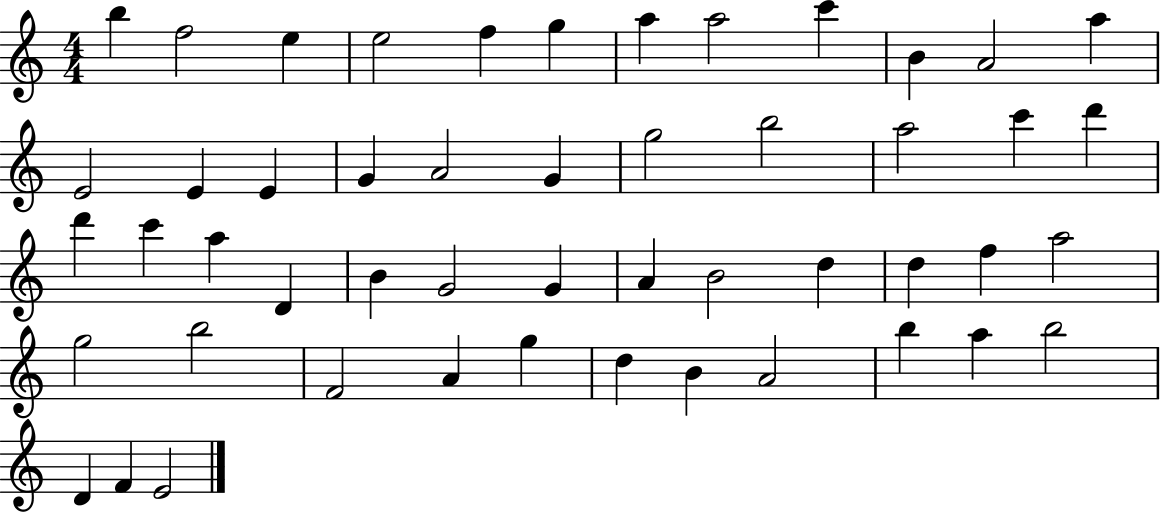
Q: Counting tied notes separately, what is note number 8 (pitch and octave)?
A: A5